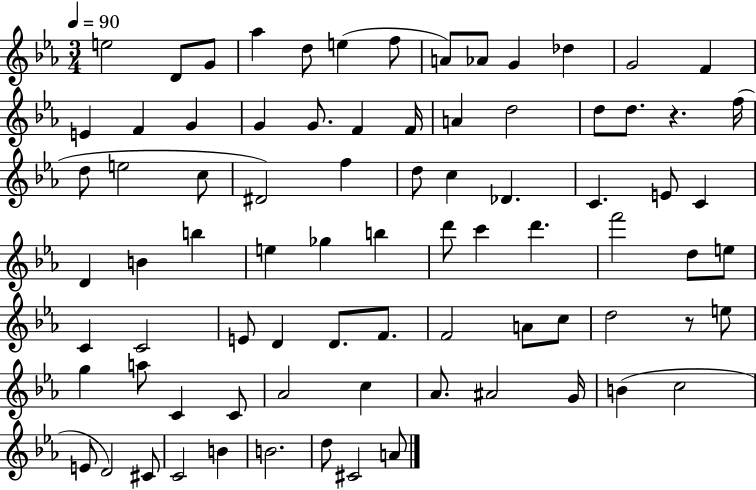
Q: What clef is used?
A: treble